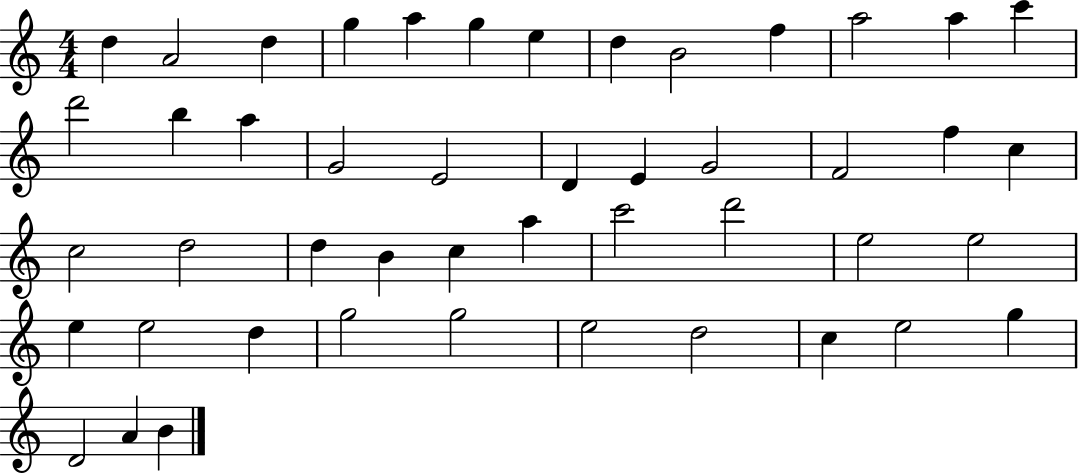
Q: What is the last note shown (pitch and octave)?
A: B4